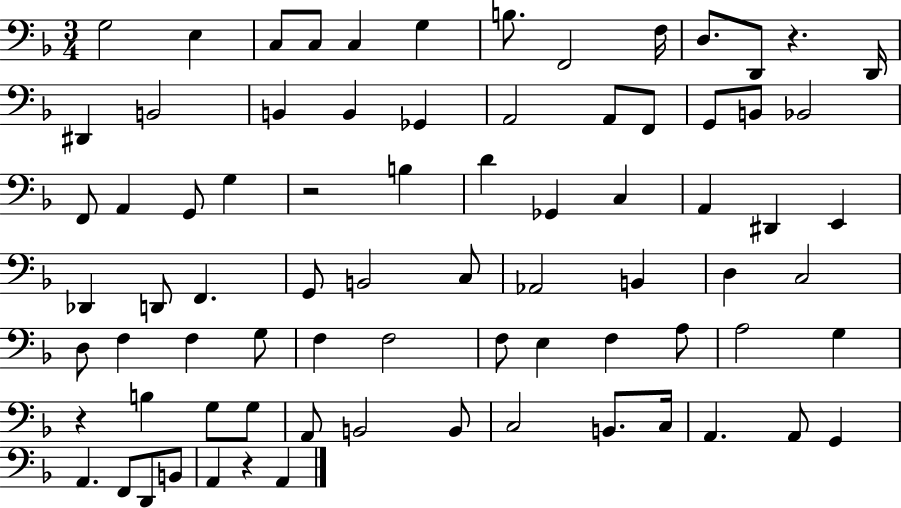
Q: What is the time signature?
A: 3/4